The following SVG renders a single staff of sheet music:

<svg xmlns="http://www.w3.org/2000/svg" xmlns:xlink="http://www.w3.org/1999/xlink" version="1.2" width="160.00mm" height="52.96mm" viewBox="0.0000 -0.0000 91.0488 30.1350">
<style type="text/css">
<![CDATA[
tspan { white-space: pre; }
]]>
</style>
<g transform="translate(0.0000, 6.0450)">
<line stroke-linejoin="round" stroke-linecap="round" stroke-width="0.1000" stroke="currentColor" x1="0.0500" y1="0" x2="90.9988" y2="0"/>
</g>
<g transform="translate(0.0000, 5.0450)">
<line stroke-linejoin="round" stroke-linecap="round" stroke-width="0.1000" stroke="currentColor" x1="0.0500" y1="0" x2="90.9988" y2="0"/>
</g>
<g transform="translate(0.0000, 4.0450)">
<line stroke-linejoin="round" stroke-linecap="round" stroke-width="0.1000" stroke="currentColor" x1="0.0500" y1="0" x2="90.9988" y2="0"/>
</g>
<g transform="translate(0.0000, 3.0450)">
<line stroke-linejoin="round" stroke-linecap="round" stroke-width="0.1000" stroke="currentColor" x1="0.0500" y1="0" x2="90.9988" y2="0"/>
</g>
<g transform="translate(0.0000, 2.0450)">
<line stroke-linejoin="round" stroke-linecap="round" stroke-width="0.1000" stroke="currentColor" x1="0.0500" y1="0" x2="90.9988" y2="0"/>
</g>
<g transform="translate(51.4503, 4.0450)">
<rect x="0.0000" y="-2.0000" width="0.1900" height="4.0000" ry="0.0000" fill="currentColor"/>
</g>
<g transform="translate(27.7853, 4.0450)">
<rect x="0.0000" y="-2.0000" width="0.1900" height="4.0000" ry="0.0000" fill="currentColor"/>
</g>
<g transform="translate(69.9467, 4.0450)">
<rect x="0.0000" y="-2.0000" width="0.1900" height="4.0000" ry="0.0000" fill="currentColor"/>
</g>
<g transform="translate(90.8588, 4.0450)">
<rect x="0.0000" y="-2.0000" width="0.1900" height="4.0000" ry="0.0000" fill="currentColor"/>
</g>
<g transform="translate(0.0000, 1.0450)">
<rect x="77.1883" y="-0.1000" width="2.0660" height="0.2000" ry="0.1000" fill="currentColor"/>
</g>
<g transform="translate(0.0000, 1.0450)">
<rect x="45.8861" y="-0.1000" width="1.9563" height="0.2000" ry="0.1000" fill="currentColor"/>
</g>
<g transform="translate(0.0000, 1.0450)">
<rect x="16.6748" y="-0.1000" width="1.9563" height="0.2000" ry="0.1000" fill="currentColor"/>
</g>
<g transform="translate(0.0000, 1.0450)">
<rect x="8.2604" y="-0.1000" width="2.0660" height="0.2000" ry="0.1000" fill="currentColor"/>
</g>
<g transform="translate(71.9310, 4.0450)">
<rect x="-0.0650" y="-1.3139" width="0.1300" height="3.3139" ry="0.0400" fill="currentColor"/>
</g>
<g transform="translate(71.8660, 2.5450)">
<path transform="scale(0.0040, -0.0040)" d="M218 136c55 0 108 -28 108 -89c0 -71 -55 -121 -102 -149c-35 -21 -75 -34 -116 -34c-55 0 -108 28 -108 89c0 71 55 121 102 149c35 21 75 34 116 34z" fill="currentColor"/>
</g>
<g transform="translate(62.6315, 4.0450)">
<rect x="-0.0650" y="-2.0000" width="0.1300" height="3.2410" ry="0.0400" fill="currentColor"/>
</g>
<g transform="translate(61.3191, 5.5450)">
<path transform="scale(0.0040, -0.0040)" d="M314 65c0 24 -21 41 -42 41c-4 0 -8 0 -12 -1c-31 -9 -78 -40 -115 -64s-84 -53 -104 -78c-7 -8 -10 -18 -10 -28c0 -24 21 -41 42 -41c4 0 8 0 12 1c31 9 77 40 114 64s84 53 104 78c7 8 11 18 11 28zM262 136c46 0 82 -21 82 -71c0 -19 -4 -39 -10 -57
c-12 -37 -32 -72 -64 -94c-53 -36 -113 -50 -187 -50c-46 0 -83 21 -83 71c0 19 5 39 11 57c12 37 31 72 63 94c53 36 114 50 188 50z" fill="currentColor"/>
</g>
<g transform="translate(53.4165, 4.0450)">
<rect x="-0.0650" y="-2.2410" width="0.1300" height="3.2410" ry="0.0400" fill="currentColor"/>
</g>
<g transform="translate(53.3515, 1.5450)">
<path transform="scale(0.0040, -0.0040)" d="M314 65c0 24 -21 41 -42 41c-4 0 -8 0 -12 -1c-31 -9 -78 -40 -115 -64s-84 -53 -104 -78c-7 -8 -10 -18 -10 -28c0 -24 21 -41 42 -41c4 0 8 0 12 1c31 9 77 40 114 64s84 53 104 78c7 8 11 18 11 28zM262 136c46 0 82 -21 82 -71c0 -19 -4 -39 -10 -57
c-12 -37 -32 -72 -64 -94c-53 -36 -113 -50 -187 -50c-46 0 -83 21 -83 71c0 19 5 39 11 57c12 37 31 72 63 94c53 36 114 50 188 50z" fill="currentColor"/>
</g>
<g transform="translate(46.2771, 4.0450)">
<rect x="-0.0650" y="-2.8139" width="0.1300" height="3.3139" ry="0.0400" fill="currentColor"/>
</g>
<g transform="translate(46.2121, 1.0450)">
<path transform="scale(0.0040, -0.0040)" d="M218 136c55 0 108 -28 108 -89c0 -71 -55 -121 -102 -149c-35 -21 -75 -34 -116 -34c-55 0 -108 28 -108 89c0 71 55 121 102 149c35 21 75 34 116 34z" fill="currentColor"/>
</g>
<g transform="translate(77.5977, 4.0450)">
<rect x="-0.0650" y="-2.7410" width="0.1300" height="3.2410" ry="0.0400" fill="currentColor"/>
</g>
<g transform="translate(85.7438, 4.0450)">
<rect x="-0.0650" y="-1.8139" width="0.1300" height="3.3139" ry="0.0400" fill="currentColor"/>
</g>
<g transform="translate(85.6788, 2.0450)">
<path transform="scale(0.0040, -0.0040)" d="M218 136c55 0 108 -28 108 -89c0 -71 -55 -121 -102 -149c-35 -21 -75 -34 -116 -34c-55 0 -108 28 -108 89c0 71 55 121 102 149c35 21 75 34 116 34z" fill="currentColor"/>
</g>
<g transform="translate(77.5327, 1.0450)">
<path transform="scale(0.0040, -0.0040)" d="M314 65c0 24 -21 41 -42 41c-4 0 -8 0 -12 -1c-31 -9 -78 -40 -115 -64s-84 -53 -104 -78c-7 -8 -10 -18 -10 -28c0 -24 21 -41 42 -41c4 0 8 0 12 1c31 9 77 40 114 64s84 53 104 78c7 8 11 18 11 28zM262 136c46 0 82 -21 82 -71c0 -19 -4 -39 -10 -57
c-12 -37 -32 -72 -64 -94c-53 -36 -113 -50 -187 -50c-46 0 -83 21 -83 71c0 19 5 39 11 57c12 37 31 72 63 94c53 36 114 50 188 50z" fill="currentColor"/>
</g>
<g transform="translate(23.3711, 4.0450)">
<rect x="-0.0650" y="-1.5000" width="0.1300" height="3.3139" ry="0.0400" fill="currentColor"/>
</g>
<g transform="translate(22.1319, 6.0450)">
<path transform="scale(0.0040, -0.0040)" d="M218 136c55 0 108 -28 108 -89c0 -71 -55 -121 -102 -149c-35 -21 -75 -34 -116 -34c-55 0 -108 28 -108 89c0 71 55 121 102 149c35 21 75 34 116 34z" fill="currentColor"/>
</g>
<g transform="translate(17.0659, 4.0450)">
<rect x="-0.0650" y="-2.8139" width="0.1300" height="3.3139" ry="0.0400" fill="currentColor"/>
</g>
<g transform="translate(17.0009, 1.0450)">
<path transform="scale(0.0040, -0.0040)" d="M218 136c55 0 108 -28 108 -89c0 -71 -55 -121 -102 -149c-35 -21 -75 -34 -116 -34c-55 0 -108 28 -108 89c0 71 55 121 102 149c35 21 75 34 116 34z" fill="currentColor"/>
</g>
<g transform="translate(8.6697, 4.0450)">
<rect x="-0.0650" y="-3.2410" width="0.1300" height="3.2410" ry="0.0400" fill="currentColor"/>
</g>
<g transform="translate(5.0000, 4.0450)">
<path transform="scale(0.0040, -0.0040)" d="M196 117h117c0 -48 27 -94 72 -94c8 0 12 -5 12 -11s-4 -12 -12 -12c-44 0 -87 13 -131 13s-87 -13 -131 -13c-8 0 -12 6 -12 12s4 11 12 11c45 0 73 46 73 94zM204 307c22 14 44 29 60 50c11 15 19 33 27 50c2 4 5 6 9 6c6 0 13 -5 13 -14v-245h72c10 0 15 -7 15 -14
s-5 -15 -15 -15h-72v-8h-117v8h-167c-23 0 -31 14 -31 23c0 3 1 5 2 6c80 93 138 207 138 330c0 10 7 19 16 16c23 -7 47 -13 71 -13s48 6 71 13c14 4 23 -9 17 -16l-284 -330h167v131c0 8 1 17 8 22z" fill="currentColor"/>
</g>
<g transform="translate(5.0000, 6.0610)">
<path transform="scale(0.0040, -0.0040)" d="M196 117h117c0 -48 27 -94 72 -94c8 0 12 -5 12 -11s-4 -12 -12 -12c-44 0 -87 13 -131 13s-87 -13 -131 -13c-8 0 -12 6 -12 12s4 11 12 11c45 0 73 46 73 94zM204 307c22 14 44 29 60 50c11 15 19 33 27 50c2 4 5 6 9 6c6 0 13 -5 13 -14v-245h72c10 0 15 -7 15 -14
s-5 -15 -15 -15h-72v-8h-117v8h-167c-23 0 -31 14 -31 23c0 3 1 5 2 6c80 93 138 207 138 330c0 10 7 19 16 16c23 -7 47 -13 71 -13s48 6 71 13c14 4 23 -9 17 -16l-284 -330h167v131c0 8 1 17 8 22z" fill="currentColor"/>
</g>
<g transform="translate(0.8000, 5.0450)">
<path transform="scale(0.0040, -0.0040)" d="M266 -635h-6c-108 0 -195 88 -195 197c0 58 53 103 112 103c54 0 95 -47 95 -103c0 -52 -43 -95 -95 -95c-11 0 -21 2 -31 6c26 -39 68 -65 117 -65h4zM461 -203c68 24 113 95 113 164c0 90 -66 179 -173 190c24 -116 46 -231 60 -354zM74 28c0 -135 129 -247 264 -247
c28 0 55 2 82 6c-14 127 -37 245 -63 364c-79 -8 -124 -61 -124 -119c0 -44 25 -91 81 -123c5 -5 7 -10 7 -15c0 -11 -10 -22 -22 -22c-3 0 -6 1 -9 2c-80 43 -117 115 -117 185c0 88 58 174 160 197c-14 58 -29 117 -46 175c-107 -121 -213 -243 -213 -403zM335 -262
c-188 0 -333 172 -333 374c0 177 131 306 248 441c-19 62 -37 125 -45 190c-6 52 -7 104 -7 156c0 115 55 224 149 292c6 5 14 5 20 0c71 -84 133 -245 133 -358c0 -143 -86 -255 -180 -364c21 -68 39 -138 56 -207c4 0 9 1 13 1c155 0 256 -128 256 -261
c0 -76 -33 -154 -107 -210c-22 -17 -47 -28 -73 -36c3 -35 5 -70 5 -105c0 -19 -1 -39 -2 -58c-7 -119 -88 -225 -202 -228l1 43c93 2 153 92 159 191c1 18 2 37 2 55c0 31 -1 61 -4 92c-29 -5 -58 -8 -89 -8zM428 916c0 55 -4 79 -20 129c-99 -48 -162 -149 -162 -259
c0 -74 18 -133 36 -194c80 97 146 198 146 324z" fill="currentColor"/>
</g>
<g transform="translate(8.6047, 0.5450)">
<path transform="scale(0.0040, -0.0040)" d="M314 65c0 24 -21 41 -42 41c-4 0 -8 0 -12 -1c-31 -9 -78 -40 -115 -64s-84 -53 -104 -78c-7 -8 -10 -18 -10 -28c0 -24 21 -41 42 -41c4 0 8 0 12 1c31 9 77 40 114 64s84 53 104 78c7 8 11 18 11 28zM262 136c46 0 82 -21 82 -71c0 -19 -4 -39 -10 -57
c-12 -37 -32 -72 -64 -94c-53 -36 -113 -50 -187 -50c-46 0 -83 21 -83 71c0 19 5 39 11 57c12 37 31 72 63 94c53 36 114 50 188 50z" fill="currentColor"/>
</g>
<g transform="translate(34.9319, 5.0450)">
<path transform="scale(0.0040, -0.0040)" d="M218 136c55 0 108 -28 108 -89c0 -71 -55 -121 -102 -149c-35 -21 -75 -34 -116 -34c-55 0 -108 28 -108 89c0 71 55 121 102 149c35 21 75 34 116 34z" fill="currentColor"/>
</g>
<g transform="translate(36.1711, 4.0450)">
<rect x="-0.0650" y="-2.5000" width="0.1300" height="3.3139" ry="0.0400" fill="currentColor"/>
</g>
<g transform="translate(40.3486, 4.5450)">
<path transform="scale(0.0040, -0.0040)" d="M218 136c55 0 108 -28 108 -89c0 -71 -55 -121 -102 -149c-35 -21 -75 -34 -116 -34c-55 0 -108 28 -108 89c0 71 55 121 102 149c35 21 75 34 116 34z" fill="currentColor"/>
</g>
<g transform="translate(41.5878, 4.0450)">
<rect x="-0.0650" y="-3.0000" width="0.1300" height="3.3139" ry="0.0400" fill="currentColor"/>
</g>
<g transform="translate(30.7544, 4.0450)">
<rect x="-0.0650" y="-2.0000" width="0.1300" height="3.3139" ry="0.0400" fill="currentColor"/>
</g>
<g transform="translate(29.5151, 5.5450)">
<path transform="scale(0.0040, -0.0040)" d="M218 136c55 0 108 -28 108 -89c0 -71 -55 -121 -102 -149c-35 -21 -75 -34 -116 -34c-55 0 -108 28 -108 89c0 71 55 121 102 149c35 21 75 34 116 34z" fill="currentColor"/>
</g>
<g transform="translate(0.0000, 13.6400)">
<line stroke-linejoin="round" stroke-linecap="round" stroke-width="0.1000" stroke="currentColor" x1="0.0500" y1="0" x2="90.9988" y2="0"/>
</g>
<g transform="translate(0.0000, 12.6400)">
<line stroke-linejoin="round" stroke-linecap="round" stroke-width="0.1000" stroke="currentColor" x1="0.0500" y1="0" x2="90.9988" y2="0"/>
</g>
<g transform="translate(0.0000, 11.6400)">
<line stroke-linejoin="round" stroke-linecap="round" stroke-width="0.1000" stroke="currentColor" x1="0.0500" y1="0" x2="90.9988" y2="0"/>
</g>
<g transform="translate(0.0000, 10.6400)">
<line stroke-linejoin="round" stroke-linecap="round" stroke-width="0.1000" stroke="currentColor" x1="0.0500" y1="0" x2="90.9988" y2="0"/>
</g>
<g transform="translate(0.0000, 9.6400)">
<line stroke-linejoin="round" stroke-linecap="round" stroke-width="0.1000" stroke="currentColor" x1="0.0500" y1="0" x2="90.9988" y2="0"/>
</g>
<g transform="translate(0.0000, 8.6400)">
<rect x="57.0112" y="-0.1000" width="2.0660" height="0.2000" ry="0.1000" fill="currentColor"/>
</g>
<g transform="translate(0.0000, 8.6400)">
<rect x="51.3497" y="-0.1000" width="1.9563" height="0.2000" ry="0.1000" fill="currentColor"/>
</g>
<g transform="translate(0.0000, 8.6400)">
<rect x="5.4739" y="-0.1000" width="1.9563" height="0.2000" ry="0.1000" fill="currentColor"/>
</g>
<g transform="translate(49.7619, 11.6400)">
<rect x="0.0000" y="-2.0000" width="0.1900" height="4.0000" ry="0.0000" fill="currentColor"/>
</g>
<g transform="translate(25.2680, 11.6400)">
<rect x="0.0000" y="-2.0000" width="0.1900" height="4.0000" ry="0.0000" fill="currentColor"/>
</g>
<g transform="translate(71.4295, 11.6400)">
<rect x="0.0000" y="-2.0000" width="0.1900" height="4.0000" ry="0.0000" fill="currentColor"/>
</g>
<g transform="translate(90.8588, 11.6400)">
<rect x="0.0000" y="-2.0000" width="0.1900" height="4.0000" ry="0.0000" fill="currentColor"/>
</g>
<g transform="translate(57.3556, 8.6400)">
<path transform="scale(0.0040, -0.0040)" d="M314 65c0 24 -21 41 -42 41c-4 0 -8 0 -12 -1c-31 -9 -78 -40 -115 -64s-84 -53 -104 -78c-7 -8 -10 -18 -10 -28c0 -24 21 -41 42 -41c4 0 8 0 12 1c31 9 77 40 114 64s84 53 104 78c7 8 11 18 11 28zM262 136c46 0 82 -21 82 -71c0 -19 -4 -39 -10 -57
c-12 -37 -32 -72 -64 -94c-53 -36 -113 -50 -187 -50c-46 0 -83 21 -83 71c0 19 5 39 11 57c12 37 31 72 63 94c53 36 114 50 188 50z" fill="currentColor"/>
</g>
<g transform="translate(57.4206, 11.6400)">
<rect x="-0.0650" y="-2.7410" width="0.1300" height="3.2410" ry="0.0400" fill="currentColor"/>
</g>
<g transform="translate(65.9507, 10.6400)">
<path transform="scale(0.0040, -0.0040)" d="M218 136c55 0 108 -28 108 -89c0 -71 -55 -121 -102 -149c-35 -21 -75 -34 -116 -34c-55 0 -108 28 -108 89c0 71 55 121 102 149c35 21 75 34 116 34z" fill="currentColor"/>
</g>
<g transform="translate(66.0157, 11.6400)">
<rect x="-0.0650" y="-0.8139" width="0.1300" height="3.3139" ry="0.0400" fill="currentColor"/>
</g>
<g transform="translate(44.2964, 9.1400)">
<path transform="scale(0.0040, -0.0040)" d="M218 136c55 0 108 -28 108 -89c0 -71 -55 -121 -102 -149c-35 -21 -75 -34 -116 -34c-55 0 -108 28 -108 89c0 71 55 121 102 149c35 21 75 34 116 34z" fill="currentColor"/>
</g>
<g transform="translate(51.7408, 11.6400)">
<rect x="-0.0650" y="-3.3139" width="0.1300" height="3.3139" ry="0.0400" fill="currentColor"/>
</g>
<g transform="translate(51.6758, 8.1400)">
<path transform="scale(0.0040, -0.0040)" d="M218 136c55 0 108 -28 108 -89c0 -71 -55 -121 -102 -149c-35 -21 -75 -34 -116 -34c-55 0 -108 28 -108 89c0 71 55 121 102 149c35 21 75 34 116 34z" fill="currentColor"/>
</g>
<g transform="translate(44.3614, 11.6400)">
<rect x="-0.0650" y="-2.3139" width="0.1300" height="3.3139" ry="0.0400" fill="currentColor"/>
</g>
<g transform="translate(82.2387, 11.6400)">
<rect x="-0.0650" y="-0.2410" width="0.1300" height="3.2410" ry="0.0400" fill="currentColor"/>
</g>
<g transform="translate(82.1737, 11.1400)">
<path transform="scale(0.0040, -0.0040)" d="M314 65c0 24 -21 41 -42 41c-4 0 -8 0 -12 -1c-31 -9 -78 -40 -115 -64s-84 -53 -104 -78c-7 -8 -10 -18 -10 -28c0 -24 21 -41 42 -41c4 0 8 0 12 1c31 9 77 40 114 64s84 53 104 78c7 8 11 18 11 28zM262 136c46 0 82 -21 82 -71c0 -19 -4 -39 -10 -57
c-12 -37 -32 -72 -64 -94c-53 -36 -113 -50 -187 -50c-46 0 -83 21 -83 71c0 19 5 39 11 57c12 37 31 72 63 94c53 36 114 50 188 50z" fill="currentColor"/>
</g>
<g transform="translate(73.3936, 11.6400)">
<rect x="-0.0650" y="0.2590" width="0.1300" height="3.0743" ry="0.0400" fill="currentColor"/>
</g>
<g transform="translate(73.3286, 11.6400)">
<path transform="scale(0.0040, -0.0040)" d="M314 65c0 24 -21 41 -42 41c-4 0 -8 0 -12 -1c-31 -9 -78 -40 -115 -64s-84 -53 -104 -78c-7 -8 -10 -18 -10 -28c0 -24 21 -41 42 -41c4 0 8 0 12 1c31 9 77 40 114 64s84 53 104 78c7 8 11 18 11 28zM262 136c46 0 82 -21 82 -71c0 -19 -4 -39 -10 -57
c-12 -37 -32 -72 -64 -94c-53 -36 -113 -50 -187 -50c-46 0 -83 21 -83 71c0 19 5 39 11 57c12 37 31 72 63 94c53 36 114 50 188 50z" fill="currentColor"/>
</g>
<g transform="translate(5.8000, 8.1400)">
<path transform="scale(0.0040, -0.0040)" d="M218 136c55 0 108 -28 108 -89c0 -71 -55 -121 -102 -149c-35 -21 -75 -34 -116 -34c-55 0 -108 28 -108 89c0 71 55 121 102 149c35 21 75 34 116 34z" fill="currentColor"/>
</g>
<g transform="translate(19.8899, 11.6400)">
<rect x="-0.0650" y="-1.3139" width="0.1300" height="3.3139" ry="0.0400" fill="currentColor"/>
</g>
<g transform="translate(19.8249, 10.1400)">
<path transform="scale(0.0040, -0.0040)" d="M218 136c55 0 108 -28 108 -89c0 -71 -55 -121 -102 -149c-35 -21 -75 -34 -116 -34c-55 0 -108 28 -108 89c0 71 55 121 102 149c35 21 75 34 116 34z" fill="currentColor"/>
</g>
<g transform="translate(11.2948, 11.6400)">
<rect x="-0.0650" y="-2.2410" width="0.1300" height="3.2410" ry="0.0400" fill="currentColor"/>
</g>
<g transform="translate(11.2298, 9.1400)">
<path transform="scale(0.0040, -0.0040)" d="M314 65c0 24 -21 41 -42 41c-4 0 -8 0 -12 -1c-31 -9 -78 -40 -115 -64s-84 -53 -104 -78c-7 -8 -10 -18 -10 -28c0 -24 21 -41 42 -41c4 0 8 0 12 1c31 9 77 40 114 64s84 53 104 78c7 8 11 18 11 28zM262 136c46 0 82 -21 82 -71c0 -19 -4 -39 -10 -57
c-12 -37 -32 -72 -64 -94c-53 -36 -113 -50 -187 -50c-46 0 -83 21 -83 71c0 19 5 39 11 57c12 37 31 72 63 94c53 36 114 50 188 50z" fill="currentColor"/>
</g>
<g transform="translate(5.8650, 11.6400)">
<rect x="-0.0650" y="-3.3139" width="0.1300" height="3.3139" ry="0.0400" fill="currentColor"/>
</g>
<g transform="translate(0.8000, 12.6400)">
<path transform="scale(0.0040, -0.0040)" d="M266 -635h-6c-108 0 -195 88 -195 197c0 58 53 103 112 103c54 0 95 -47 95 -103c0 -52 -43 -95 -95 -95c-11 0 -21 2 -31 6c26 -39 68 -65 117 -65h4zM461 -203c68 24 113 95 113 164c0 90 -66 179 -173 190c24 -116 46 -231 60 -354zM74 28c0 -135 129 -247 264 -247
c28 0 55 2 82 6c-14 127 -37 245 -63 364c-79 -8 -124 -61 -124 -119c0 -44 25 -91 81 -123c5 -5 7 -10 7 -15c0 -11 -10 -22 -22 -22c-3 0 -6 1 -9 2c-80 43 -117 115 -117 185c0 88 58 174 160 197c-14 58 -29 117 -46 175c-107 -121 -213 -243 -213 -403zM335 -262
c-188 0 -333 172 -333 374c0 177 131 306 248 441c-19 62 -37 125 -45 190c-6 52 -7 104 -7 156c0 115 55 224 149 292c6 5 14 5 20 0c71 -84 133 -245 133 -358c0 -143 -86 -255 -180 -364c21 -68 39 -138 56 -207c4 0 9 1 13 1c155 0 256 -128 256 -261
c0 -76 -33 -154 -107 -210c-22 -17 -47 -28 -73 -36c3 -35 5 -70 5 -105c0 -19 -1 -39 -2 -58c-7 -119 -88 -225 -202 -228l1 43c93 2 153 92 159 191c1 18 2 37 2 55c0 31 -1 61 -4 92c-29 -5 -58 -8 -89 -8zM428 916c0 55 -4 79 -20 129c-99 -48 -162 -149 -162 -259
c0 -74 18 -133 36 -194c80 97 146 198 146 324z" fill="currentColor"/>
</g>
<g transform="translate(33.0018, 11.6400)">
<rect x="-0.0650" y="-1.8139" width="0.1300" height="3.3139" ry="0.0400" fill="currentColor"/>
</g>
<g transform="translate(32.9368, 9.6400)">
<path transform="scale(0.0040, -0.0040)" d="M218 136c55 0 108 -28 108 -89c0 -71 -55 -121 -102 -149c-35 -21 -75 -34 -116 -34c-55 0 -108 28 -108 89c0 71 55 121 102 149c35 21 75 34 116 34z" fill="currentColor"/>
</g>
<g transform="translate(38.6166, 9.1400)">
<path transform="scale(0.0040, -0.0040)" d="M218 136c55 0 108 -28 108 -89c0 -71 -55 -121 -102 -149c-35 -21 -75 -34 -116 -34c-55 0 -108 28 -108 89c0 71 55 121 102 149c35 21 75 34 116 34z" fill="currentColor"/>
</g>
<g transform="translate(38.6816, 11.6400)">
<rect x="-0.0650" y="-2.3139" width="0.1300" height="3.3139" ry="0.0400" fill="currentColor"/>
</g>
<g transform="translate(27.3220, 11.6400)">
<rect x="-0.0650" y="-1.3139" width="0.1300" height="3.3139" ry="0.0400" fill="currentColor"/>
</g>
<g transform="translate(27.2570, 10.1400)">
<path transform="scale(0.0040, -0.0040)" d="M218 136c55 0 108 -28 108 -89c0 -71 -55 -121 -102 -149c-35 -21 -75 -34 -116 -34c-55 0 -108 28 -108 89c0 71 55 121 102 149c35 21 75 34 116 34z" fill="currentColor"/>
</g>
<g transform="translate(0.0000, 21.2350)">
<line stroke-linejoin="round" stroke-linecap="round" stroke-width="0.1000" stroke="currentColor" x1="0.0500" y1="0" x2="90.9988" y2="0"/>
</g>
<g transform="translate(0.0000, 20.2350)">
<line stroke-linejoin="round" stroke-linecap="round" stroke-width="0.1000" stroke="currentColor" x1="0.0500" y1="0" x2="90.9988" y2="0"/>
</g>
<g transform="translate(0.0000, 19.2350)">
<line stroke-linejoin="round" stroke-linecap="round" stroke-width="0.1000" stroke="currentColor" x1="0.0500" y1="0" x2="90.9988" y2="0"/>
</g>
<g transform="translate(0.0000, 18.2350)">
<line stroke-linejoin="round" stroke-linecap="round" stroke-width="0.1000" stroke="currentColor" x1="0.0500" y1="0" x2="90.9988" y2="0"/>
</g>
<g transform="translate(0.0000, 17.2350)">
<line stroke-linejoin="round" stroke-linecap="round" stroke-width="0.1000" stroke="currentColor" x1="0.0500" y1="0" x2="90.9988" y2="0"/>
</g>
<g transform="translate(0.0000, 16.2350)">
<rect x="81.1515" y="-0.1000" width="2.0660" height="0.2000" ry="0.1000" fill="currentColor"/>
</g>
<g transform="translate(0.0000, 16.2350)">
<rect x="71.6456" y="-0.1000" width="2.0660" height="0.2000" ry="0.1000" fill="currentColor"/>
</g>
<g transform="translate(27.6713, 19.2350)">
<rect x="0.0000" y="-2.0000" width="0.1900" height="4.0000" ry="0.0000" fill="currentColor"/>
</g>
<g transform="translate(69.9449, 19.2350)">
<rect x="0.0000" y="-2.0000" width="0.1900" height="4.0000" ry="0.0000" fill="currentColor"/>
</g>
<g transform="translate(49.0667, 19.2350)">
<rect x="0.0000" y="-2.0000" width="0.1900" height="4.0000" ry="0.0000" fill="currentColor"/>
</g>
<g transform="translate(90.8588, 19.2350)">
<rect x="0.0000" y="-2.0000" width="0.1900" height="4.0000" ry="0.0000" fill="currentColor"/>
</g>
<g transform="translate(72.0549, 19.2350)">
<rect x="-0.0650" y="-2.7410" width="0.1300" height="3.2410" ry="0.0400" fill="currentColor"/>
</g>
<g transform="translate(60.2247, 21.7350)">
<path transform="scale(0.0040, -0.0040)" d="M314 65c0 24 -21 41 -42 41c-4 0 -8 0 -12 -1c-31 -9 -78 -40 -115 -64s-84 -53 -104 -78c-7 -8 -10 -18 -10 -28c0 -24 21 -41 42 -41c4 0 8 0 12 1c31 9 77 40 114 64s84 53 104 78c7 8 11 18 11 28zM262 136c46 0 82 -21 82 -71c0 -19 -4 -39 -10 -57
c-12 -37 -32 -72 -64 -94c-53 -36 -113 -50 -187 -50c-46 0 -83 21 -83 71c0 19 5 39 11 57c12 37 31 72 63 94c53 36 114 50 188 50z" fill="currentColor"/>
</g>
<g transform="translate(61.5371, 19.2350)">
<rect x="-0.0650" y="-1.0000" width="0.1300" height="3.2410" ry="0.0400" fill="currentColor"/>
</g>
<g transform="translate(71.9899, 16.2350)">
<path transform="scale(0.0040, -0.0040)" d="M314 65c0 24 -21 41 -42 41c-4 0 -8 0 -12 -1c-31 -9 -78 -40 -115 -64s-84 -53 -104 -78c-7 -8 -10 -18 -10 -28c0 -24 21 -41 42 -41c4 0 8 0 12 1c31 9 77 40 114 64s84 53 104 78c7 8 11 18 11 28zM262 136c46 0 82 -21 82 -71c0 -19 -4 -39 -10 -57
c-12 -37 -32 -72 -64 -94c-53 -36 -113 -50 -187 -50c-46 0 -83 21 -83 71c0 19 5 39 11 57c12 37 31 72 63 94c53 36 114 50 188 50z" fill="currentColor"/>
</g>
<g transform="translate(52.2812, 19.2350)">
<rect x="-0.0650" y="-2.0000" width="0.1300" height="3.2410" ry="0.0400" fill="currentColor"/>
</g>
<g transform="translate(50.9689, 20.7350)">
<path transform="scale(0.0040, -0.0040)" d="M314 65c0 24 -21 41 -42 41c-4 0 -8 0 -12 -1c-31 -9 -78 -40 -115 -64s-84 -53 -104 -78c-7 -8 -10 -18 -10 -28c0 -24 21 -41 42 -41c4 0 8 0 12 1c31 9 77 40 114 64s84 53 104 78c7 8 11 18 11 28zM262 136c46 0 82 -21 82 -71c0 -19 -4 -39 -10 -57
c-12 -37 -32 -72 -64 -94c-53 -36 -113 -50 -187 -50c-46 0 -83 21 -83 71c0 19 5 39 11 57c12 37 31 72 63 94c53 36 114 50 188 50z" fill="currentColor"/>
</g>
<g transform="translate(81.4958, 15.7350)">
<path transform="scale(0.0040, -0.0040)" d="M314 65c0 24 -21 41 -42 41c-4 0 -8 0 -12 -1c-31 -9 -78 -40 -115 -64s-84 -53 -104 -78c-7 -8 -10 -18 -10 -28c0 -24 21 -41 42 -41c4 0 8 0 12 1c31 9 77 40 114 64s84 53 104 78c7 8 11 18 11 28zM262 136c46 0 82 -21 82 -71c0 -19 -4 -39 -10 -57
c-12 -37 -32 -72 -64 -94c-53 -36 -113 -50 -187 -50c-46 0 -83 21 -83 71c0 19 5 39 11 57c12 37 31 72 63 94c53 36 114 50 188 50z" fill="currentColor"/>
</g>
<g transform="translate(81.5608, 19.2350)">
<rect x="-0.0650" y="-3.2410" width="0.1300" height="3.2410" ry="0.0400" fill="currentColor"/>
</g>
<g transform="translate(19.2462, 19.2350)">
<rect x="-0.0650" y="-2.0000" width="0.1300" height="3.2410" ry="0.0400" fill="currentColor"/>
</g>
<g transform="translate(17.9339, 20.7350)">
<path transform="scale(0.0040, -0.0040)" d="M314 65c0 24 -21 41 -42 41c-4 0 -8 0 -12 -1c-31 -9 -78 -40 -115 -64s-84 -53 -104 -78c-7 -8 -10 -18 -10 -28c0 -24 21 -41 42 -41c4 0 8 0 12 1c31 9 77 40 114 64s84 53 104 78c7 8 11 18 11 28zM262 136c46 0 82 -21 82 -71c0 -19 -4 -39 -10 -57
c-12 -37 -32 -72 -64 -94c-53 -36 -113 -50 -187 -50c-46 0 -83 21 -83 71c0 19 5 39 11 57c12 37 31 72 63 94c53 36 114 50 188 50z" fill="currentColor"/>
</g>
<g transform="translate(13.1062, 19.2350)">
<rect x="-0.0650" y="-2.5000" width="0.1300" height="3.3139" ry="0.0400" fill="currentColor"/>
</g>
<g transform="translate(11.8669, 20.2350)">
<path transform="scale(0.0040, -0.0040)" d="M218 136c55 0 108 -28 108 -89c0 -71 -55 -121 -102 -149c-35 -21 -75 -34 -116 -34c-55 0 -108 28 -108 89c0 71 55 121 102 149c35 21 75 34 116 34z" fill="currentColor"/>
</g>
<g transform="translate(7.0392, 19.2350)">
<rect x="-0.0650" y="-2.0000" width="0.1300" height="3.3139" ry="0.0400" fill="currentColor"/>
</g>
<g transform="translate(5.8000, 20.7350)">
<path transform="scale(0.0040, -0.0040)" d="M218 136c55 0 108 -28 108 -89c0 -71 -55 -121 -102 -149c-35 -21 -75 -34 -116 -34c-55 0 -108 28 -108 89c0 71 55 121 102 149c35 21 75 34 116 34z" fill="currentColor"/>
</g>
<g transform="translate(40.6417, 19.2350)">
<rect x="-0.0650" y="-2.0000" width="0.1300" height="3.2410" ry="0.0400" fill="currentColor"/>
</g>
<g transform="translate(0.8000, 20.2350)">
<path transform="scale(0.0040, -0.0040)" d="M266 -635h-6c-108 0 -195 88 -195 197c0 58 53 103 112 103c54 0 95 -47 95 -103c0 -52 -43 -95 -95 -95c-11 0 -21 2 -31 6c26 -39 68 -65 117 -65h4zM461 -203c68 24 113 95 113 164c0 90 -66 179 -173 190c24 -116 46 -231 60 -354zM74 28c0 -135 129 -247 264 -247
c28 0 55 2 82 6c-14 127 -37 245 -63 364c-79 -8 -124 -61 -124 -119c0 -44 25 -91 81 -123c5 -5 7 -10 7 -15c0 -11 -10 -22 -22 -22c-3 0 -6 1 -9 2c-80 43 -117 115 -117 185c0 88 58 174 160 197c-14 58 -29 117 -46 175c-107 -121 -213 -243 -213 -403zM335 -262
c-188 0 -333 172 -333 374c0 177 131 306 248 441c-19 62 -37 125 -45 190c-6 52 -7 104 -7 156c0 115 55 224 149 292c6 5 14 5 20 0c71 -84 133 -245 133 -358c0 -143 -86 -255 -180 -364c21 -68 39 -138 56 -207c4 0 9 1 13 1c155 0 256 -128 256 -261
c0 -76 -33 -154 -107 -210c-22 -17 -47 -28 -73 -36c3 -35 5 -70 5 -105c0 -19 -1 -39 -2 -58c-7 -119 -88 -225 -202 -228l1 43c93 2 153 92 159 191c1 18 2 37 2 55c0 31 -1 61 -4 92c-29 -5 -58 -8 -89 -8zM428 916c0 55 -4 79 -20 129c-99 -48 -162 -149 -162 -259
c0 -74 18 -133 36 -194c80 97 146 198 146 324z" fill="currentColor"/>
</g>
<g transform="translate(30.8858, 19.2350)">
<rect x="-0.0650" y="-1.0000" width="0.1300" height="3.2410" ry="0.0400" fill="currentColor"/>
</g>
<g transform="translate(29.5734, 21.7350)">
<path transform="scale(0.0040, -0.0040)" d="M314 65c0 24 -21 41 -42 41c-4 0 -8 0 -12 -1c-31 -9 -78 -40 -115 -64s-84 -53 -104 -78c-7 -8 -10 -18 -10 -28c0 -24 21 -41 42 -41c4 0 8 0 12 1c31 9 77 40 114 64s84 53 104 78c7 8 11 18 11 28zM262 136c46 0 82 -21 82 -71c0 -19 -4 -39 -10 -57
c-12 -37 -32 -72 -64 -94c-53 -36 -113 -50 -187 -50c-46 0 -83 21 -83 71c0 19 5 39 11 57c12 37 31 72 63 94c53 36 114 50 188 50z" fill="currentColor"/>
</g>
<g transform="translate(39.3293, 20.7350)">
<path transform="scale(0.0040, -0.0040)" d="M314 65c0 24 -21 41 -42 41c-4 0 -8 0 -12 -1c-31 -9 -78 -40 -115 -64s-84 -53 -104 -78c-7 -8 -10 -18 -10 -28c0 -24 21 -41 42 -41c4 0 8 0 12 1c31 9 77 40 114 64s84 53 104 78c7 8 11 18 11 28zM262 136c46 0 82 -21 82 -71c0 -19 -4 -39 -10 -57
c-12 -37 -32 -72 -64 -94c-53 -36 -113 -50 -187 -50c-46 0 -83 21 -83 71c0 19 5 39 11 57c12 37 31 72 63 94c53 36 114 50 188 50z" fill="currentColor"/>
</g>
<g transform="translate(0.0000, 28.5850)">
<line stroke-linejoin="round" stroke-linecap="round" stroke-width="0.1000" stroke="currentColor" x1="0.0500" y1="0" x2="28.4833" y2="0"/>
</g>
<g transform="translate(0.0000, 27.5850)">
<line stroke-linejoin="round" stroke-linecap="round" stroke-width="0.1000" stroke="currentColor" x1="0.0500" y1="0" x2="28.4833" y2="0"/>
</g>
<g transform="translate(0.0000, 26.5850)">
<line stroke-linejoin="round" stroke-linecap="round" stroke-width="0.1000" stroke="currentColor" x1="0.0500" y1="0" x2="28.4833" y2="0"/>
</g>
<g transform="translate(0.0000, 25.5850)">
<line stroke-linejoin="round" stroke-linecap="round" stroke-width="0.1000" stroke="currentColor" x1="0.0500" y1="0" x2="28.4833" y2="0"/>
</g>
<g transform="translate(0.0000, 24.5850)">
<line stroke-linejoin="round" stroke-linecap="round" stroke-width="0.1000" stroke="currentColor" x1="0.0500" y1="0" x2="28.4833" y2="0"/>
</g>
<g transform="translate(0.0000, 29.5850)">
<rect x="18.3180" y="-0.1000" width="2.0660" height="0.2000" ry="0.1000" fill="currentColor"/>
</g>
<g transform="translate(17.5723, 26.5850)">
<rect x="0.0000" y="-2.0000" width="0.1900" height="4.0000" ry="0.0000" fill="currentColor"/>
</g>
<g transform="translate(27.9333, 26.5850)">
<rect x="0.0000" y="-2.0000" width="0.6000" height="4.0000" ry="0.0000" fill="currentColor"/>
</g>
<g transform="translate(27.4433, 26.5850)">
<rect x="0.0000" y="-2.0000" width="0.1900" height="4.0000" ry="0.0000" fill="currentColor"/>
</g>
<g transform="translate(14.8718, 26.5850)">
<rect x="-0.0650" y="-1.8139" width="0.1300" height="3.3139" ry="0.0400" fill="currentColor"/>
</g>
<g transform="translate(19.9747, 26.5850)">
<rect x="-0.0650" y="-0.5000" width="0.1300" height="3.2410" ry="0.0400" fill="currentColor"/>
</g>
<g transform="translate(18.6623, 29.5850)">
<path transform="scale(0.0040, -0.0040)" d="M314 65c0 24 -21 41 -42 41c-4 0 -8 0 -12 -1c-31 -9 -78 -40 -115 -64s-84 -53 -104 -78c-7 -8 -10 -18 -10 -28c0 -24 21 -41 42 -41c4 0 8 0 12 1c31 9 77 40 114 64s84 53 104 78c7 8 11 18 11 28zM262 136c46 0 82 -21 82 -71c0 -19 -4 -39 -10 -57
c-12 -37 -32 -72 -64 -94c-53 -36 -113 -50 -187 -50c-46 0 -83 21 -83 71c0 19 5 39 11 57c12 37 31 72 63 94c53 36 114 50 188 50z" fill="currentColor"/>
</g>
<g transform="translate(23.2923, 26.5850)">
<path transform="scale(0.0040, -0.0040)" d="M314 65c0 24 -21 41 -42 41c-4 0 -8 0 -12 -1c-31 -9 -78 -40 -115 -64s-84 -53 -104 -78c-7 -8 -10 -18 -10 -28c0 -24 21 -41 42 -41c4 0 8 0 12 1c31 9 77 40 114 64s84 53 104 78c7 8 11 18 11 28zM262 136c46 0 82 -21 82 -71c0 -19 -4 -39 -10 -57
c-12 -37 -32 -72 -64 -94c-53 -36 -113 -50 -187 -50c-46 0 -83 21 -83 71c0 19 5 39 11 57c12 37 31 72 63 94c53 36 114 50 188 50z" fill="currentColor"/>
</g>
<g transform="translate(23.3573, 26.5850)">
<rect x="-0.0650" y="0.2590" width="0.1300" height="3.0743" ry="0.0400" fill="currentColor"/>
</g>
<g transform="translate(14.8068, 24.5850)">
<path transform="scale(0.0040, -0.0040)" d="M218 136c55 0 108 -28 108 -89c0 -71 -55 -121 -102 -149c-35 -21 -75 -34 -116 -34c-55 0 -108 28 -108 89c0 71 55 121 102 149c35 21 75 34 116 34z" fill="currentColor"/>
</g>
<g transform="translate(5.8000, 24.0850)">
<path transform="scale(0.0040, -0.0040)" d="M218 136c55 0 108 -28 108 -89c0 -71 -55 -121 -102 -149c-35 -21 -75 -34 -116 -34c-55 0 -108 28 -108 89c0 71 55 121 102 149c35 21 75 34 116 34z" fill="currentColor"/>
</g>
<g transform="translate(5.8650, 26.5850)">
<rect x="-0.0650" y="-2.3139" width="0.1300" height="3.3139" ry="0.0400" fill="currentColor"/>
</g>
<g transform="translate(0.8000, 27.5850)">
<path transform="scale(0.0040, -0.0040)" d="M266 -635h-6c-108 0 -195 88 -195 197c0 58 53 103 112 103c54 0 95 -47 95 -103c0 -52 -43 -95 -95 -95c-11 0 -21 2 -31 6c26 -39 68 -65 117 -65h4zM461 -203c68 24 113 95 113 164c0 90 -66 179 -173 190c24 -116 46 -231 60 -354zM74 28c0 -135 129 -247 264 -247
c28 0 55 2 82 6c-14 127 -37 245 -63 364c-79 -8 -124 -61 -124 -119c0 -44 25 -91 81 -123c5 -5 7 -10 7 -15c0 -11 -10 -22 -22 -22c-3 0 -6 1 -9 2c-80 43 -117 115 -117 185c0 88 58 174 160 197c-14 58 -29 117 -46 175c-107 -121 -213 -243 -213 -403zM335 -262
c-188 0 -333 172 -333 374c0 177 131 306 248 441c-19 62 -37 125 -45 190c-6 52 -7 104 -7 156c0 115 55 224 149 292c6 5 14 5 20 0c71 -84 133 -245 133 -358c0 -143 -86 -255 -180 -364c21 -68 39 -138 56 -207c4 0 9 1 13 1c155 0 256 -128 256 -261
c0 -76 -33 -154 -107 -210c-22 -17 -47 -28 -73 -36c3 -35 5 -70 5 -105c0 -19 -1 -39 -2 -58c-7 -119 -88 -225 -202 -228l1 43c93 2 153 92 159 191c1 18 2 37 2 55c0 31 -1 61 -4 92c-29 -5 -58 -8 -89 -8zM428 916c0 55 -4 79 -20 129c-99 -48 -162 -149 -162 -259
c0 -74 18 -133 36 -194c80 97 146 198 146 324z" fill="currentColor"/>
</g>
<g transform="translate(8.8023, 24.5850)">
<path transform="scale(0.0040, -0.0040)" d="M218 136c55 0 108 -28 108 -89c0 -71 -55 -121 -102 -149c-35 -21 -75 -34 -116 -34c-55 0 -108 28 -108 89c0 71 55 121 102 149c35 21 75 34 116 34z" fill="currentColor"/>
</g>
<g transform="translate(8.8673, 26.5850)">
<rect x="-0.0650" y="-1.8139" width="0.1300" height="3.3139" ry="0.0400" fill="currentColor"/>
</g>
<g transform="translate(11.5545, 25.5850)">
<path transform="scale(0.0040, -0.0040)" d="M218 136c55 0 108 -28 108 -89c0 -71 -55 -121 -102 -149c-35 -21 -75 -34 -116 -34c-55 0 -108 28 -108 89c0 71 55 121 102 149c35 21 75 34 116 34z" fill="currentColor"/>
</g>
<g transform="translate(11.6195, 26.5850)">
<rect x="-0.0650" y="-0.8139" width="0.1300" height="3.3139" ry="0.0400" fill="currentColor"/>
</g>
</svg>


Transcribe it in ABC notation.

X:1
T:
M:4/4
L:1/8
K:C
b4 a2 E2 | F2 G2 A2 a2 | g4 F4 | e2 a4 f2 |
b2 g4 e2 | e2 f2 g2 g2 | b2 a4 d2 | B4 c4 |
F2 G2 F4 | D4 F4 | F4 D4 | a4 b4 |
g2 f2 d2 f2 | C4 B4 |]